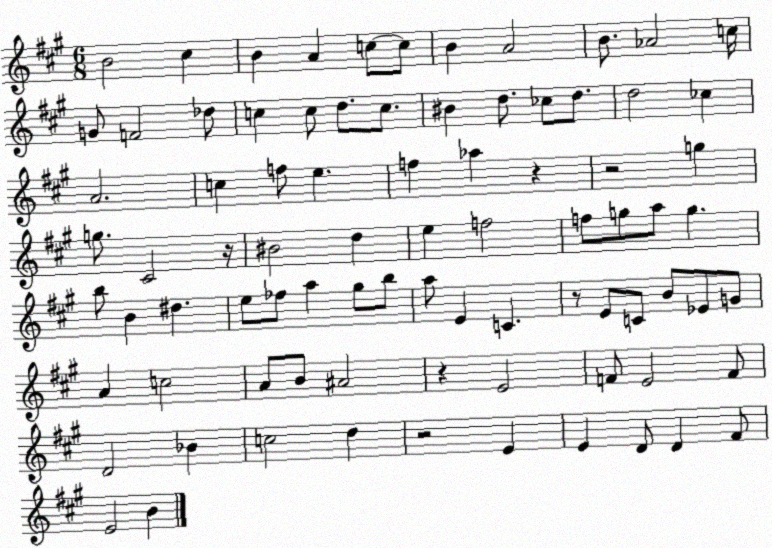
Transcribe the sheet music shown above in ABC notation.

X:1
T:
M:6/8
L:1/8
K:A
B4 c2 | B2 A2 =c- =c | B2 A4 | B3/2 _A4 =c/2 |
=G =F4 _d | =c2 =c d3/2 =c3/2 | ^B2 d3/2 _c d3/2 | d4 _c2 |
A6 | =c2 =f e3 | =f2 _a2 z2 | z4 =g2 |
=g3/2 C4 z/2 | ^B4 d2 | e2 =f4 | =f =g a =g3 |
b B2 ^d3 | e _f a2 g b | a E2 =C3 | z E =C B _E =G |
A2 =c4 | A B ^A4 | z2 E4 | =F E4 =F |
D4 _B2 | =c4 d2 | z4 E2 | E2 D D2 F |
E4 B2 |]